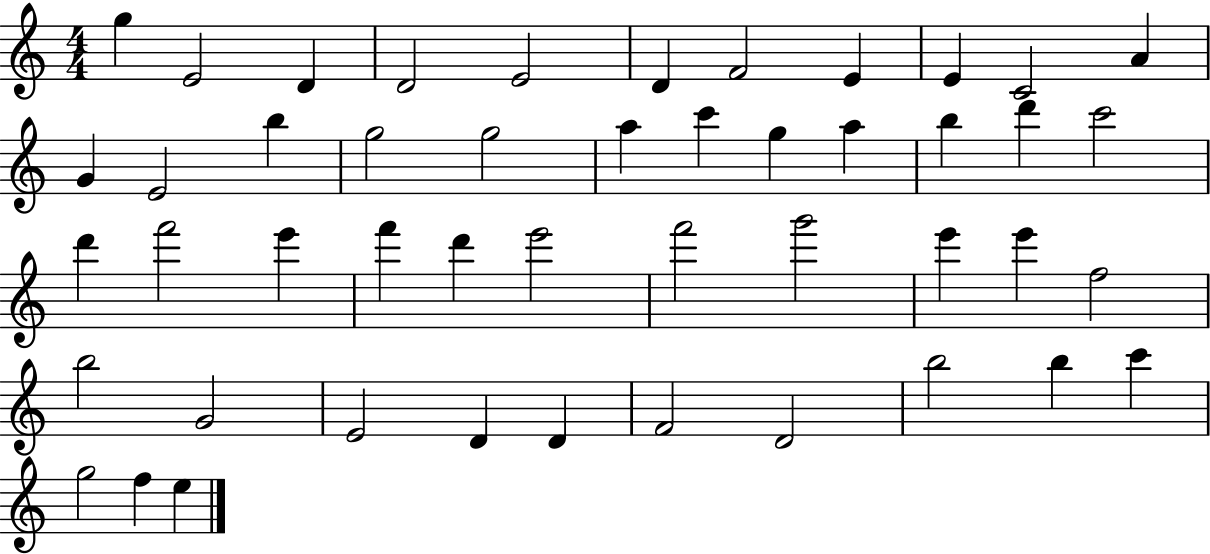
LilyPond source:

{
  \clef treble
  \numericTimeSignature
  \time 4/4
  \key c \major
  g''4 e'2 d'4 | d'2 e'2 | d'4 f'2 e'4 | e'4 c'2 a'4 | \break g'4 e'2 b''4 | g''2 g''2 | a''4 c'''4 g''4 a''4 | b''4 d'''4 c'''2 | \break d'''4 f'''2 e'''4 | f'''4 d'''4 e'''2 | f'''2 g'''2 | e'''4 e'''4 f''2 | \break b''2 g'2 | e'2 d'4 d'4 | f'2 d'2 | b''2 b''4 c'''4 | \break g''2 f''4 e''4 | \bar "|."
}